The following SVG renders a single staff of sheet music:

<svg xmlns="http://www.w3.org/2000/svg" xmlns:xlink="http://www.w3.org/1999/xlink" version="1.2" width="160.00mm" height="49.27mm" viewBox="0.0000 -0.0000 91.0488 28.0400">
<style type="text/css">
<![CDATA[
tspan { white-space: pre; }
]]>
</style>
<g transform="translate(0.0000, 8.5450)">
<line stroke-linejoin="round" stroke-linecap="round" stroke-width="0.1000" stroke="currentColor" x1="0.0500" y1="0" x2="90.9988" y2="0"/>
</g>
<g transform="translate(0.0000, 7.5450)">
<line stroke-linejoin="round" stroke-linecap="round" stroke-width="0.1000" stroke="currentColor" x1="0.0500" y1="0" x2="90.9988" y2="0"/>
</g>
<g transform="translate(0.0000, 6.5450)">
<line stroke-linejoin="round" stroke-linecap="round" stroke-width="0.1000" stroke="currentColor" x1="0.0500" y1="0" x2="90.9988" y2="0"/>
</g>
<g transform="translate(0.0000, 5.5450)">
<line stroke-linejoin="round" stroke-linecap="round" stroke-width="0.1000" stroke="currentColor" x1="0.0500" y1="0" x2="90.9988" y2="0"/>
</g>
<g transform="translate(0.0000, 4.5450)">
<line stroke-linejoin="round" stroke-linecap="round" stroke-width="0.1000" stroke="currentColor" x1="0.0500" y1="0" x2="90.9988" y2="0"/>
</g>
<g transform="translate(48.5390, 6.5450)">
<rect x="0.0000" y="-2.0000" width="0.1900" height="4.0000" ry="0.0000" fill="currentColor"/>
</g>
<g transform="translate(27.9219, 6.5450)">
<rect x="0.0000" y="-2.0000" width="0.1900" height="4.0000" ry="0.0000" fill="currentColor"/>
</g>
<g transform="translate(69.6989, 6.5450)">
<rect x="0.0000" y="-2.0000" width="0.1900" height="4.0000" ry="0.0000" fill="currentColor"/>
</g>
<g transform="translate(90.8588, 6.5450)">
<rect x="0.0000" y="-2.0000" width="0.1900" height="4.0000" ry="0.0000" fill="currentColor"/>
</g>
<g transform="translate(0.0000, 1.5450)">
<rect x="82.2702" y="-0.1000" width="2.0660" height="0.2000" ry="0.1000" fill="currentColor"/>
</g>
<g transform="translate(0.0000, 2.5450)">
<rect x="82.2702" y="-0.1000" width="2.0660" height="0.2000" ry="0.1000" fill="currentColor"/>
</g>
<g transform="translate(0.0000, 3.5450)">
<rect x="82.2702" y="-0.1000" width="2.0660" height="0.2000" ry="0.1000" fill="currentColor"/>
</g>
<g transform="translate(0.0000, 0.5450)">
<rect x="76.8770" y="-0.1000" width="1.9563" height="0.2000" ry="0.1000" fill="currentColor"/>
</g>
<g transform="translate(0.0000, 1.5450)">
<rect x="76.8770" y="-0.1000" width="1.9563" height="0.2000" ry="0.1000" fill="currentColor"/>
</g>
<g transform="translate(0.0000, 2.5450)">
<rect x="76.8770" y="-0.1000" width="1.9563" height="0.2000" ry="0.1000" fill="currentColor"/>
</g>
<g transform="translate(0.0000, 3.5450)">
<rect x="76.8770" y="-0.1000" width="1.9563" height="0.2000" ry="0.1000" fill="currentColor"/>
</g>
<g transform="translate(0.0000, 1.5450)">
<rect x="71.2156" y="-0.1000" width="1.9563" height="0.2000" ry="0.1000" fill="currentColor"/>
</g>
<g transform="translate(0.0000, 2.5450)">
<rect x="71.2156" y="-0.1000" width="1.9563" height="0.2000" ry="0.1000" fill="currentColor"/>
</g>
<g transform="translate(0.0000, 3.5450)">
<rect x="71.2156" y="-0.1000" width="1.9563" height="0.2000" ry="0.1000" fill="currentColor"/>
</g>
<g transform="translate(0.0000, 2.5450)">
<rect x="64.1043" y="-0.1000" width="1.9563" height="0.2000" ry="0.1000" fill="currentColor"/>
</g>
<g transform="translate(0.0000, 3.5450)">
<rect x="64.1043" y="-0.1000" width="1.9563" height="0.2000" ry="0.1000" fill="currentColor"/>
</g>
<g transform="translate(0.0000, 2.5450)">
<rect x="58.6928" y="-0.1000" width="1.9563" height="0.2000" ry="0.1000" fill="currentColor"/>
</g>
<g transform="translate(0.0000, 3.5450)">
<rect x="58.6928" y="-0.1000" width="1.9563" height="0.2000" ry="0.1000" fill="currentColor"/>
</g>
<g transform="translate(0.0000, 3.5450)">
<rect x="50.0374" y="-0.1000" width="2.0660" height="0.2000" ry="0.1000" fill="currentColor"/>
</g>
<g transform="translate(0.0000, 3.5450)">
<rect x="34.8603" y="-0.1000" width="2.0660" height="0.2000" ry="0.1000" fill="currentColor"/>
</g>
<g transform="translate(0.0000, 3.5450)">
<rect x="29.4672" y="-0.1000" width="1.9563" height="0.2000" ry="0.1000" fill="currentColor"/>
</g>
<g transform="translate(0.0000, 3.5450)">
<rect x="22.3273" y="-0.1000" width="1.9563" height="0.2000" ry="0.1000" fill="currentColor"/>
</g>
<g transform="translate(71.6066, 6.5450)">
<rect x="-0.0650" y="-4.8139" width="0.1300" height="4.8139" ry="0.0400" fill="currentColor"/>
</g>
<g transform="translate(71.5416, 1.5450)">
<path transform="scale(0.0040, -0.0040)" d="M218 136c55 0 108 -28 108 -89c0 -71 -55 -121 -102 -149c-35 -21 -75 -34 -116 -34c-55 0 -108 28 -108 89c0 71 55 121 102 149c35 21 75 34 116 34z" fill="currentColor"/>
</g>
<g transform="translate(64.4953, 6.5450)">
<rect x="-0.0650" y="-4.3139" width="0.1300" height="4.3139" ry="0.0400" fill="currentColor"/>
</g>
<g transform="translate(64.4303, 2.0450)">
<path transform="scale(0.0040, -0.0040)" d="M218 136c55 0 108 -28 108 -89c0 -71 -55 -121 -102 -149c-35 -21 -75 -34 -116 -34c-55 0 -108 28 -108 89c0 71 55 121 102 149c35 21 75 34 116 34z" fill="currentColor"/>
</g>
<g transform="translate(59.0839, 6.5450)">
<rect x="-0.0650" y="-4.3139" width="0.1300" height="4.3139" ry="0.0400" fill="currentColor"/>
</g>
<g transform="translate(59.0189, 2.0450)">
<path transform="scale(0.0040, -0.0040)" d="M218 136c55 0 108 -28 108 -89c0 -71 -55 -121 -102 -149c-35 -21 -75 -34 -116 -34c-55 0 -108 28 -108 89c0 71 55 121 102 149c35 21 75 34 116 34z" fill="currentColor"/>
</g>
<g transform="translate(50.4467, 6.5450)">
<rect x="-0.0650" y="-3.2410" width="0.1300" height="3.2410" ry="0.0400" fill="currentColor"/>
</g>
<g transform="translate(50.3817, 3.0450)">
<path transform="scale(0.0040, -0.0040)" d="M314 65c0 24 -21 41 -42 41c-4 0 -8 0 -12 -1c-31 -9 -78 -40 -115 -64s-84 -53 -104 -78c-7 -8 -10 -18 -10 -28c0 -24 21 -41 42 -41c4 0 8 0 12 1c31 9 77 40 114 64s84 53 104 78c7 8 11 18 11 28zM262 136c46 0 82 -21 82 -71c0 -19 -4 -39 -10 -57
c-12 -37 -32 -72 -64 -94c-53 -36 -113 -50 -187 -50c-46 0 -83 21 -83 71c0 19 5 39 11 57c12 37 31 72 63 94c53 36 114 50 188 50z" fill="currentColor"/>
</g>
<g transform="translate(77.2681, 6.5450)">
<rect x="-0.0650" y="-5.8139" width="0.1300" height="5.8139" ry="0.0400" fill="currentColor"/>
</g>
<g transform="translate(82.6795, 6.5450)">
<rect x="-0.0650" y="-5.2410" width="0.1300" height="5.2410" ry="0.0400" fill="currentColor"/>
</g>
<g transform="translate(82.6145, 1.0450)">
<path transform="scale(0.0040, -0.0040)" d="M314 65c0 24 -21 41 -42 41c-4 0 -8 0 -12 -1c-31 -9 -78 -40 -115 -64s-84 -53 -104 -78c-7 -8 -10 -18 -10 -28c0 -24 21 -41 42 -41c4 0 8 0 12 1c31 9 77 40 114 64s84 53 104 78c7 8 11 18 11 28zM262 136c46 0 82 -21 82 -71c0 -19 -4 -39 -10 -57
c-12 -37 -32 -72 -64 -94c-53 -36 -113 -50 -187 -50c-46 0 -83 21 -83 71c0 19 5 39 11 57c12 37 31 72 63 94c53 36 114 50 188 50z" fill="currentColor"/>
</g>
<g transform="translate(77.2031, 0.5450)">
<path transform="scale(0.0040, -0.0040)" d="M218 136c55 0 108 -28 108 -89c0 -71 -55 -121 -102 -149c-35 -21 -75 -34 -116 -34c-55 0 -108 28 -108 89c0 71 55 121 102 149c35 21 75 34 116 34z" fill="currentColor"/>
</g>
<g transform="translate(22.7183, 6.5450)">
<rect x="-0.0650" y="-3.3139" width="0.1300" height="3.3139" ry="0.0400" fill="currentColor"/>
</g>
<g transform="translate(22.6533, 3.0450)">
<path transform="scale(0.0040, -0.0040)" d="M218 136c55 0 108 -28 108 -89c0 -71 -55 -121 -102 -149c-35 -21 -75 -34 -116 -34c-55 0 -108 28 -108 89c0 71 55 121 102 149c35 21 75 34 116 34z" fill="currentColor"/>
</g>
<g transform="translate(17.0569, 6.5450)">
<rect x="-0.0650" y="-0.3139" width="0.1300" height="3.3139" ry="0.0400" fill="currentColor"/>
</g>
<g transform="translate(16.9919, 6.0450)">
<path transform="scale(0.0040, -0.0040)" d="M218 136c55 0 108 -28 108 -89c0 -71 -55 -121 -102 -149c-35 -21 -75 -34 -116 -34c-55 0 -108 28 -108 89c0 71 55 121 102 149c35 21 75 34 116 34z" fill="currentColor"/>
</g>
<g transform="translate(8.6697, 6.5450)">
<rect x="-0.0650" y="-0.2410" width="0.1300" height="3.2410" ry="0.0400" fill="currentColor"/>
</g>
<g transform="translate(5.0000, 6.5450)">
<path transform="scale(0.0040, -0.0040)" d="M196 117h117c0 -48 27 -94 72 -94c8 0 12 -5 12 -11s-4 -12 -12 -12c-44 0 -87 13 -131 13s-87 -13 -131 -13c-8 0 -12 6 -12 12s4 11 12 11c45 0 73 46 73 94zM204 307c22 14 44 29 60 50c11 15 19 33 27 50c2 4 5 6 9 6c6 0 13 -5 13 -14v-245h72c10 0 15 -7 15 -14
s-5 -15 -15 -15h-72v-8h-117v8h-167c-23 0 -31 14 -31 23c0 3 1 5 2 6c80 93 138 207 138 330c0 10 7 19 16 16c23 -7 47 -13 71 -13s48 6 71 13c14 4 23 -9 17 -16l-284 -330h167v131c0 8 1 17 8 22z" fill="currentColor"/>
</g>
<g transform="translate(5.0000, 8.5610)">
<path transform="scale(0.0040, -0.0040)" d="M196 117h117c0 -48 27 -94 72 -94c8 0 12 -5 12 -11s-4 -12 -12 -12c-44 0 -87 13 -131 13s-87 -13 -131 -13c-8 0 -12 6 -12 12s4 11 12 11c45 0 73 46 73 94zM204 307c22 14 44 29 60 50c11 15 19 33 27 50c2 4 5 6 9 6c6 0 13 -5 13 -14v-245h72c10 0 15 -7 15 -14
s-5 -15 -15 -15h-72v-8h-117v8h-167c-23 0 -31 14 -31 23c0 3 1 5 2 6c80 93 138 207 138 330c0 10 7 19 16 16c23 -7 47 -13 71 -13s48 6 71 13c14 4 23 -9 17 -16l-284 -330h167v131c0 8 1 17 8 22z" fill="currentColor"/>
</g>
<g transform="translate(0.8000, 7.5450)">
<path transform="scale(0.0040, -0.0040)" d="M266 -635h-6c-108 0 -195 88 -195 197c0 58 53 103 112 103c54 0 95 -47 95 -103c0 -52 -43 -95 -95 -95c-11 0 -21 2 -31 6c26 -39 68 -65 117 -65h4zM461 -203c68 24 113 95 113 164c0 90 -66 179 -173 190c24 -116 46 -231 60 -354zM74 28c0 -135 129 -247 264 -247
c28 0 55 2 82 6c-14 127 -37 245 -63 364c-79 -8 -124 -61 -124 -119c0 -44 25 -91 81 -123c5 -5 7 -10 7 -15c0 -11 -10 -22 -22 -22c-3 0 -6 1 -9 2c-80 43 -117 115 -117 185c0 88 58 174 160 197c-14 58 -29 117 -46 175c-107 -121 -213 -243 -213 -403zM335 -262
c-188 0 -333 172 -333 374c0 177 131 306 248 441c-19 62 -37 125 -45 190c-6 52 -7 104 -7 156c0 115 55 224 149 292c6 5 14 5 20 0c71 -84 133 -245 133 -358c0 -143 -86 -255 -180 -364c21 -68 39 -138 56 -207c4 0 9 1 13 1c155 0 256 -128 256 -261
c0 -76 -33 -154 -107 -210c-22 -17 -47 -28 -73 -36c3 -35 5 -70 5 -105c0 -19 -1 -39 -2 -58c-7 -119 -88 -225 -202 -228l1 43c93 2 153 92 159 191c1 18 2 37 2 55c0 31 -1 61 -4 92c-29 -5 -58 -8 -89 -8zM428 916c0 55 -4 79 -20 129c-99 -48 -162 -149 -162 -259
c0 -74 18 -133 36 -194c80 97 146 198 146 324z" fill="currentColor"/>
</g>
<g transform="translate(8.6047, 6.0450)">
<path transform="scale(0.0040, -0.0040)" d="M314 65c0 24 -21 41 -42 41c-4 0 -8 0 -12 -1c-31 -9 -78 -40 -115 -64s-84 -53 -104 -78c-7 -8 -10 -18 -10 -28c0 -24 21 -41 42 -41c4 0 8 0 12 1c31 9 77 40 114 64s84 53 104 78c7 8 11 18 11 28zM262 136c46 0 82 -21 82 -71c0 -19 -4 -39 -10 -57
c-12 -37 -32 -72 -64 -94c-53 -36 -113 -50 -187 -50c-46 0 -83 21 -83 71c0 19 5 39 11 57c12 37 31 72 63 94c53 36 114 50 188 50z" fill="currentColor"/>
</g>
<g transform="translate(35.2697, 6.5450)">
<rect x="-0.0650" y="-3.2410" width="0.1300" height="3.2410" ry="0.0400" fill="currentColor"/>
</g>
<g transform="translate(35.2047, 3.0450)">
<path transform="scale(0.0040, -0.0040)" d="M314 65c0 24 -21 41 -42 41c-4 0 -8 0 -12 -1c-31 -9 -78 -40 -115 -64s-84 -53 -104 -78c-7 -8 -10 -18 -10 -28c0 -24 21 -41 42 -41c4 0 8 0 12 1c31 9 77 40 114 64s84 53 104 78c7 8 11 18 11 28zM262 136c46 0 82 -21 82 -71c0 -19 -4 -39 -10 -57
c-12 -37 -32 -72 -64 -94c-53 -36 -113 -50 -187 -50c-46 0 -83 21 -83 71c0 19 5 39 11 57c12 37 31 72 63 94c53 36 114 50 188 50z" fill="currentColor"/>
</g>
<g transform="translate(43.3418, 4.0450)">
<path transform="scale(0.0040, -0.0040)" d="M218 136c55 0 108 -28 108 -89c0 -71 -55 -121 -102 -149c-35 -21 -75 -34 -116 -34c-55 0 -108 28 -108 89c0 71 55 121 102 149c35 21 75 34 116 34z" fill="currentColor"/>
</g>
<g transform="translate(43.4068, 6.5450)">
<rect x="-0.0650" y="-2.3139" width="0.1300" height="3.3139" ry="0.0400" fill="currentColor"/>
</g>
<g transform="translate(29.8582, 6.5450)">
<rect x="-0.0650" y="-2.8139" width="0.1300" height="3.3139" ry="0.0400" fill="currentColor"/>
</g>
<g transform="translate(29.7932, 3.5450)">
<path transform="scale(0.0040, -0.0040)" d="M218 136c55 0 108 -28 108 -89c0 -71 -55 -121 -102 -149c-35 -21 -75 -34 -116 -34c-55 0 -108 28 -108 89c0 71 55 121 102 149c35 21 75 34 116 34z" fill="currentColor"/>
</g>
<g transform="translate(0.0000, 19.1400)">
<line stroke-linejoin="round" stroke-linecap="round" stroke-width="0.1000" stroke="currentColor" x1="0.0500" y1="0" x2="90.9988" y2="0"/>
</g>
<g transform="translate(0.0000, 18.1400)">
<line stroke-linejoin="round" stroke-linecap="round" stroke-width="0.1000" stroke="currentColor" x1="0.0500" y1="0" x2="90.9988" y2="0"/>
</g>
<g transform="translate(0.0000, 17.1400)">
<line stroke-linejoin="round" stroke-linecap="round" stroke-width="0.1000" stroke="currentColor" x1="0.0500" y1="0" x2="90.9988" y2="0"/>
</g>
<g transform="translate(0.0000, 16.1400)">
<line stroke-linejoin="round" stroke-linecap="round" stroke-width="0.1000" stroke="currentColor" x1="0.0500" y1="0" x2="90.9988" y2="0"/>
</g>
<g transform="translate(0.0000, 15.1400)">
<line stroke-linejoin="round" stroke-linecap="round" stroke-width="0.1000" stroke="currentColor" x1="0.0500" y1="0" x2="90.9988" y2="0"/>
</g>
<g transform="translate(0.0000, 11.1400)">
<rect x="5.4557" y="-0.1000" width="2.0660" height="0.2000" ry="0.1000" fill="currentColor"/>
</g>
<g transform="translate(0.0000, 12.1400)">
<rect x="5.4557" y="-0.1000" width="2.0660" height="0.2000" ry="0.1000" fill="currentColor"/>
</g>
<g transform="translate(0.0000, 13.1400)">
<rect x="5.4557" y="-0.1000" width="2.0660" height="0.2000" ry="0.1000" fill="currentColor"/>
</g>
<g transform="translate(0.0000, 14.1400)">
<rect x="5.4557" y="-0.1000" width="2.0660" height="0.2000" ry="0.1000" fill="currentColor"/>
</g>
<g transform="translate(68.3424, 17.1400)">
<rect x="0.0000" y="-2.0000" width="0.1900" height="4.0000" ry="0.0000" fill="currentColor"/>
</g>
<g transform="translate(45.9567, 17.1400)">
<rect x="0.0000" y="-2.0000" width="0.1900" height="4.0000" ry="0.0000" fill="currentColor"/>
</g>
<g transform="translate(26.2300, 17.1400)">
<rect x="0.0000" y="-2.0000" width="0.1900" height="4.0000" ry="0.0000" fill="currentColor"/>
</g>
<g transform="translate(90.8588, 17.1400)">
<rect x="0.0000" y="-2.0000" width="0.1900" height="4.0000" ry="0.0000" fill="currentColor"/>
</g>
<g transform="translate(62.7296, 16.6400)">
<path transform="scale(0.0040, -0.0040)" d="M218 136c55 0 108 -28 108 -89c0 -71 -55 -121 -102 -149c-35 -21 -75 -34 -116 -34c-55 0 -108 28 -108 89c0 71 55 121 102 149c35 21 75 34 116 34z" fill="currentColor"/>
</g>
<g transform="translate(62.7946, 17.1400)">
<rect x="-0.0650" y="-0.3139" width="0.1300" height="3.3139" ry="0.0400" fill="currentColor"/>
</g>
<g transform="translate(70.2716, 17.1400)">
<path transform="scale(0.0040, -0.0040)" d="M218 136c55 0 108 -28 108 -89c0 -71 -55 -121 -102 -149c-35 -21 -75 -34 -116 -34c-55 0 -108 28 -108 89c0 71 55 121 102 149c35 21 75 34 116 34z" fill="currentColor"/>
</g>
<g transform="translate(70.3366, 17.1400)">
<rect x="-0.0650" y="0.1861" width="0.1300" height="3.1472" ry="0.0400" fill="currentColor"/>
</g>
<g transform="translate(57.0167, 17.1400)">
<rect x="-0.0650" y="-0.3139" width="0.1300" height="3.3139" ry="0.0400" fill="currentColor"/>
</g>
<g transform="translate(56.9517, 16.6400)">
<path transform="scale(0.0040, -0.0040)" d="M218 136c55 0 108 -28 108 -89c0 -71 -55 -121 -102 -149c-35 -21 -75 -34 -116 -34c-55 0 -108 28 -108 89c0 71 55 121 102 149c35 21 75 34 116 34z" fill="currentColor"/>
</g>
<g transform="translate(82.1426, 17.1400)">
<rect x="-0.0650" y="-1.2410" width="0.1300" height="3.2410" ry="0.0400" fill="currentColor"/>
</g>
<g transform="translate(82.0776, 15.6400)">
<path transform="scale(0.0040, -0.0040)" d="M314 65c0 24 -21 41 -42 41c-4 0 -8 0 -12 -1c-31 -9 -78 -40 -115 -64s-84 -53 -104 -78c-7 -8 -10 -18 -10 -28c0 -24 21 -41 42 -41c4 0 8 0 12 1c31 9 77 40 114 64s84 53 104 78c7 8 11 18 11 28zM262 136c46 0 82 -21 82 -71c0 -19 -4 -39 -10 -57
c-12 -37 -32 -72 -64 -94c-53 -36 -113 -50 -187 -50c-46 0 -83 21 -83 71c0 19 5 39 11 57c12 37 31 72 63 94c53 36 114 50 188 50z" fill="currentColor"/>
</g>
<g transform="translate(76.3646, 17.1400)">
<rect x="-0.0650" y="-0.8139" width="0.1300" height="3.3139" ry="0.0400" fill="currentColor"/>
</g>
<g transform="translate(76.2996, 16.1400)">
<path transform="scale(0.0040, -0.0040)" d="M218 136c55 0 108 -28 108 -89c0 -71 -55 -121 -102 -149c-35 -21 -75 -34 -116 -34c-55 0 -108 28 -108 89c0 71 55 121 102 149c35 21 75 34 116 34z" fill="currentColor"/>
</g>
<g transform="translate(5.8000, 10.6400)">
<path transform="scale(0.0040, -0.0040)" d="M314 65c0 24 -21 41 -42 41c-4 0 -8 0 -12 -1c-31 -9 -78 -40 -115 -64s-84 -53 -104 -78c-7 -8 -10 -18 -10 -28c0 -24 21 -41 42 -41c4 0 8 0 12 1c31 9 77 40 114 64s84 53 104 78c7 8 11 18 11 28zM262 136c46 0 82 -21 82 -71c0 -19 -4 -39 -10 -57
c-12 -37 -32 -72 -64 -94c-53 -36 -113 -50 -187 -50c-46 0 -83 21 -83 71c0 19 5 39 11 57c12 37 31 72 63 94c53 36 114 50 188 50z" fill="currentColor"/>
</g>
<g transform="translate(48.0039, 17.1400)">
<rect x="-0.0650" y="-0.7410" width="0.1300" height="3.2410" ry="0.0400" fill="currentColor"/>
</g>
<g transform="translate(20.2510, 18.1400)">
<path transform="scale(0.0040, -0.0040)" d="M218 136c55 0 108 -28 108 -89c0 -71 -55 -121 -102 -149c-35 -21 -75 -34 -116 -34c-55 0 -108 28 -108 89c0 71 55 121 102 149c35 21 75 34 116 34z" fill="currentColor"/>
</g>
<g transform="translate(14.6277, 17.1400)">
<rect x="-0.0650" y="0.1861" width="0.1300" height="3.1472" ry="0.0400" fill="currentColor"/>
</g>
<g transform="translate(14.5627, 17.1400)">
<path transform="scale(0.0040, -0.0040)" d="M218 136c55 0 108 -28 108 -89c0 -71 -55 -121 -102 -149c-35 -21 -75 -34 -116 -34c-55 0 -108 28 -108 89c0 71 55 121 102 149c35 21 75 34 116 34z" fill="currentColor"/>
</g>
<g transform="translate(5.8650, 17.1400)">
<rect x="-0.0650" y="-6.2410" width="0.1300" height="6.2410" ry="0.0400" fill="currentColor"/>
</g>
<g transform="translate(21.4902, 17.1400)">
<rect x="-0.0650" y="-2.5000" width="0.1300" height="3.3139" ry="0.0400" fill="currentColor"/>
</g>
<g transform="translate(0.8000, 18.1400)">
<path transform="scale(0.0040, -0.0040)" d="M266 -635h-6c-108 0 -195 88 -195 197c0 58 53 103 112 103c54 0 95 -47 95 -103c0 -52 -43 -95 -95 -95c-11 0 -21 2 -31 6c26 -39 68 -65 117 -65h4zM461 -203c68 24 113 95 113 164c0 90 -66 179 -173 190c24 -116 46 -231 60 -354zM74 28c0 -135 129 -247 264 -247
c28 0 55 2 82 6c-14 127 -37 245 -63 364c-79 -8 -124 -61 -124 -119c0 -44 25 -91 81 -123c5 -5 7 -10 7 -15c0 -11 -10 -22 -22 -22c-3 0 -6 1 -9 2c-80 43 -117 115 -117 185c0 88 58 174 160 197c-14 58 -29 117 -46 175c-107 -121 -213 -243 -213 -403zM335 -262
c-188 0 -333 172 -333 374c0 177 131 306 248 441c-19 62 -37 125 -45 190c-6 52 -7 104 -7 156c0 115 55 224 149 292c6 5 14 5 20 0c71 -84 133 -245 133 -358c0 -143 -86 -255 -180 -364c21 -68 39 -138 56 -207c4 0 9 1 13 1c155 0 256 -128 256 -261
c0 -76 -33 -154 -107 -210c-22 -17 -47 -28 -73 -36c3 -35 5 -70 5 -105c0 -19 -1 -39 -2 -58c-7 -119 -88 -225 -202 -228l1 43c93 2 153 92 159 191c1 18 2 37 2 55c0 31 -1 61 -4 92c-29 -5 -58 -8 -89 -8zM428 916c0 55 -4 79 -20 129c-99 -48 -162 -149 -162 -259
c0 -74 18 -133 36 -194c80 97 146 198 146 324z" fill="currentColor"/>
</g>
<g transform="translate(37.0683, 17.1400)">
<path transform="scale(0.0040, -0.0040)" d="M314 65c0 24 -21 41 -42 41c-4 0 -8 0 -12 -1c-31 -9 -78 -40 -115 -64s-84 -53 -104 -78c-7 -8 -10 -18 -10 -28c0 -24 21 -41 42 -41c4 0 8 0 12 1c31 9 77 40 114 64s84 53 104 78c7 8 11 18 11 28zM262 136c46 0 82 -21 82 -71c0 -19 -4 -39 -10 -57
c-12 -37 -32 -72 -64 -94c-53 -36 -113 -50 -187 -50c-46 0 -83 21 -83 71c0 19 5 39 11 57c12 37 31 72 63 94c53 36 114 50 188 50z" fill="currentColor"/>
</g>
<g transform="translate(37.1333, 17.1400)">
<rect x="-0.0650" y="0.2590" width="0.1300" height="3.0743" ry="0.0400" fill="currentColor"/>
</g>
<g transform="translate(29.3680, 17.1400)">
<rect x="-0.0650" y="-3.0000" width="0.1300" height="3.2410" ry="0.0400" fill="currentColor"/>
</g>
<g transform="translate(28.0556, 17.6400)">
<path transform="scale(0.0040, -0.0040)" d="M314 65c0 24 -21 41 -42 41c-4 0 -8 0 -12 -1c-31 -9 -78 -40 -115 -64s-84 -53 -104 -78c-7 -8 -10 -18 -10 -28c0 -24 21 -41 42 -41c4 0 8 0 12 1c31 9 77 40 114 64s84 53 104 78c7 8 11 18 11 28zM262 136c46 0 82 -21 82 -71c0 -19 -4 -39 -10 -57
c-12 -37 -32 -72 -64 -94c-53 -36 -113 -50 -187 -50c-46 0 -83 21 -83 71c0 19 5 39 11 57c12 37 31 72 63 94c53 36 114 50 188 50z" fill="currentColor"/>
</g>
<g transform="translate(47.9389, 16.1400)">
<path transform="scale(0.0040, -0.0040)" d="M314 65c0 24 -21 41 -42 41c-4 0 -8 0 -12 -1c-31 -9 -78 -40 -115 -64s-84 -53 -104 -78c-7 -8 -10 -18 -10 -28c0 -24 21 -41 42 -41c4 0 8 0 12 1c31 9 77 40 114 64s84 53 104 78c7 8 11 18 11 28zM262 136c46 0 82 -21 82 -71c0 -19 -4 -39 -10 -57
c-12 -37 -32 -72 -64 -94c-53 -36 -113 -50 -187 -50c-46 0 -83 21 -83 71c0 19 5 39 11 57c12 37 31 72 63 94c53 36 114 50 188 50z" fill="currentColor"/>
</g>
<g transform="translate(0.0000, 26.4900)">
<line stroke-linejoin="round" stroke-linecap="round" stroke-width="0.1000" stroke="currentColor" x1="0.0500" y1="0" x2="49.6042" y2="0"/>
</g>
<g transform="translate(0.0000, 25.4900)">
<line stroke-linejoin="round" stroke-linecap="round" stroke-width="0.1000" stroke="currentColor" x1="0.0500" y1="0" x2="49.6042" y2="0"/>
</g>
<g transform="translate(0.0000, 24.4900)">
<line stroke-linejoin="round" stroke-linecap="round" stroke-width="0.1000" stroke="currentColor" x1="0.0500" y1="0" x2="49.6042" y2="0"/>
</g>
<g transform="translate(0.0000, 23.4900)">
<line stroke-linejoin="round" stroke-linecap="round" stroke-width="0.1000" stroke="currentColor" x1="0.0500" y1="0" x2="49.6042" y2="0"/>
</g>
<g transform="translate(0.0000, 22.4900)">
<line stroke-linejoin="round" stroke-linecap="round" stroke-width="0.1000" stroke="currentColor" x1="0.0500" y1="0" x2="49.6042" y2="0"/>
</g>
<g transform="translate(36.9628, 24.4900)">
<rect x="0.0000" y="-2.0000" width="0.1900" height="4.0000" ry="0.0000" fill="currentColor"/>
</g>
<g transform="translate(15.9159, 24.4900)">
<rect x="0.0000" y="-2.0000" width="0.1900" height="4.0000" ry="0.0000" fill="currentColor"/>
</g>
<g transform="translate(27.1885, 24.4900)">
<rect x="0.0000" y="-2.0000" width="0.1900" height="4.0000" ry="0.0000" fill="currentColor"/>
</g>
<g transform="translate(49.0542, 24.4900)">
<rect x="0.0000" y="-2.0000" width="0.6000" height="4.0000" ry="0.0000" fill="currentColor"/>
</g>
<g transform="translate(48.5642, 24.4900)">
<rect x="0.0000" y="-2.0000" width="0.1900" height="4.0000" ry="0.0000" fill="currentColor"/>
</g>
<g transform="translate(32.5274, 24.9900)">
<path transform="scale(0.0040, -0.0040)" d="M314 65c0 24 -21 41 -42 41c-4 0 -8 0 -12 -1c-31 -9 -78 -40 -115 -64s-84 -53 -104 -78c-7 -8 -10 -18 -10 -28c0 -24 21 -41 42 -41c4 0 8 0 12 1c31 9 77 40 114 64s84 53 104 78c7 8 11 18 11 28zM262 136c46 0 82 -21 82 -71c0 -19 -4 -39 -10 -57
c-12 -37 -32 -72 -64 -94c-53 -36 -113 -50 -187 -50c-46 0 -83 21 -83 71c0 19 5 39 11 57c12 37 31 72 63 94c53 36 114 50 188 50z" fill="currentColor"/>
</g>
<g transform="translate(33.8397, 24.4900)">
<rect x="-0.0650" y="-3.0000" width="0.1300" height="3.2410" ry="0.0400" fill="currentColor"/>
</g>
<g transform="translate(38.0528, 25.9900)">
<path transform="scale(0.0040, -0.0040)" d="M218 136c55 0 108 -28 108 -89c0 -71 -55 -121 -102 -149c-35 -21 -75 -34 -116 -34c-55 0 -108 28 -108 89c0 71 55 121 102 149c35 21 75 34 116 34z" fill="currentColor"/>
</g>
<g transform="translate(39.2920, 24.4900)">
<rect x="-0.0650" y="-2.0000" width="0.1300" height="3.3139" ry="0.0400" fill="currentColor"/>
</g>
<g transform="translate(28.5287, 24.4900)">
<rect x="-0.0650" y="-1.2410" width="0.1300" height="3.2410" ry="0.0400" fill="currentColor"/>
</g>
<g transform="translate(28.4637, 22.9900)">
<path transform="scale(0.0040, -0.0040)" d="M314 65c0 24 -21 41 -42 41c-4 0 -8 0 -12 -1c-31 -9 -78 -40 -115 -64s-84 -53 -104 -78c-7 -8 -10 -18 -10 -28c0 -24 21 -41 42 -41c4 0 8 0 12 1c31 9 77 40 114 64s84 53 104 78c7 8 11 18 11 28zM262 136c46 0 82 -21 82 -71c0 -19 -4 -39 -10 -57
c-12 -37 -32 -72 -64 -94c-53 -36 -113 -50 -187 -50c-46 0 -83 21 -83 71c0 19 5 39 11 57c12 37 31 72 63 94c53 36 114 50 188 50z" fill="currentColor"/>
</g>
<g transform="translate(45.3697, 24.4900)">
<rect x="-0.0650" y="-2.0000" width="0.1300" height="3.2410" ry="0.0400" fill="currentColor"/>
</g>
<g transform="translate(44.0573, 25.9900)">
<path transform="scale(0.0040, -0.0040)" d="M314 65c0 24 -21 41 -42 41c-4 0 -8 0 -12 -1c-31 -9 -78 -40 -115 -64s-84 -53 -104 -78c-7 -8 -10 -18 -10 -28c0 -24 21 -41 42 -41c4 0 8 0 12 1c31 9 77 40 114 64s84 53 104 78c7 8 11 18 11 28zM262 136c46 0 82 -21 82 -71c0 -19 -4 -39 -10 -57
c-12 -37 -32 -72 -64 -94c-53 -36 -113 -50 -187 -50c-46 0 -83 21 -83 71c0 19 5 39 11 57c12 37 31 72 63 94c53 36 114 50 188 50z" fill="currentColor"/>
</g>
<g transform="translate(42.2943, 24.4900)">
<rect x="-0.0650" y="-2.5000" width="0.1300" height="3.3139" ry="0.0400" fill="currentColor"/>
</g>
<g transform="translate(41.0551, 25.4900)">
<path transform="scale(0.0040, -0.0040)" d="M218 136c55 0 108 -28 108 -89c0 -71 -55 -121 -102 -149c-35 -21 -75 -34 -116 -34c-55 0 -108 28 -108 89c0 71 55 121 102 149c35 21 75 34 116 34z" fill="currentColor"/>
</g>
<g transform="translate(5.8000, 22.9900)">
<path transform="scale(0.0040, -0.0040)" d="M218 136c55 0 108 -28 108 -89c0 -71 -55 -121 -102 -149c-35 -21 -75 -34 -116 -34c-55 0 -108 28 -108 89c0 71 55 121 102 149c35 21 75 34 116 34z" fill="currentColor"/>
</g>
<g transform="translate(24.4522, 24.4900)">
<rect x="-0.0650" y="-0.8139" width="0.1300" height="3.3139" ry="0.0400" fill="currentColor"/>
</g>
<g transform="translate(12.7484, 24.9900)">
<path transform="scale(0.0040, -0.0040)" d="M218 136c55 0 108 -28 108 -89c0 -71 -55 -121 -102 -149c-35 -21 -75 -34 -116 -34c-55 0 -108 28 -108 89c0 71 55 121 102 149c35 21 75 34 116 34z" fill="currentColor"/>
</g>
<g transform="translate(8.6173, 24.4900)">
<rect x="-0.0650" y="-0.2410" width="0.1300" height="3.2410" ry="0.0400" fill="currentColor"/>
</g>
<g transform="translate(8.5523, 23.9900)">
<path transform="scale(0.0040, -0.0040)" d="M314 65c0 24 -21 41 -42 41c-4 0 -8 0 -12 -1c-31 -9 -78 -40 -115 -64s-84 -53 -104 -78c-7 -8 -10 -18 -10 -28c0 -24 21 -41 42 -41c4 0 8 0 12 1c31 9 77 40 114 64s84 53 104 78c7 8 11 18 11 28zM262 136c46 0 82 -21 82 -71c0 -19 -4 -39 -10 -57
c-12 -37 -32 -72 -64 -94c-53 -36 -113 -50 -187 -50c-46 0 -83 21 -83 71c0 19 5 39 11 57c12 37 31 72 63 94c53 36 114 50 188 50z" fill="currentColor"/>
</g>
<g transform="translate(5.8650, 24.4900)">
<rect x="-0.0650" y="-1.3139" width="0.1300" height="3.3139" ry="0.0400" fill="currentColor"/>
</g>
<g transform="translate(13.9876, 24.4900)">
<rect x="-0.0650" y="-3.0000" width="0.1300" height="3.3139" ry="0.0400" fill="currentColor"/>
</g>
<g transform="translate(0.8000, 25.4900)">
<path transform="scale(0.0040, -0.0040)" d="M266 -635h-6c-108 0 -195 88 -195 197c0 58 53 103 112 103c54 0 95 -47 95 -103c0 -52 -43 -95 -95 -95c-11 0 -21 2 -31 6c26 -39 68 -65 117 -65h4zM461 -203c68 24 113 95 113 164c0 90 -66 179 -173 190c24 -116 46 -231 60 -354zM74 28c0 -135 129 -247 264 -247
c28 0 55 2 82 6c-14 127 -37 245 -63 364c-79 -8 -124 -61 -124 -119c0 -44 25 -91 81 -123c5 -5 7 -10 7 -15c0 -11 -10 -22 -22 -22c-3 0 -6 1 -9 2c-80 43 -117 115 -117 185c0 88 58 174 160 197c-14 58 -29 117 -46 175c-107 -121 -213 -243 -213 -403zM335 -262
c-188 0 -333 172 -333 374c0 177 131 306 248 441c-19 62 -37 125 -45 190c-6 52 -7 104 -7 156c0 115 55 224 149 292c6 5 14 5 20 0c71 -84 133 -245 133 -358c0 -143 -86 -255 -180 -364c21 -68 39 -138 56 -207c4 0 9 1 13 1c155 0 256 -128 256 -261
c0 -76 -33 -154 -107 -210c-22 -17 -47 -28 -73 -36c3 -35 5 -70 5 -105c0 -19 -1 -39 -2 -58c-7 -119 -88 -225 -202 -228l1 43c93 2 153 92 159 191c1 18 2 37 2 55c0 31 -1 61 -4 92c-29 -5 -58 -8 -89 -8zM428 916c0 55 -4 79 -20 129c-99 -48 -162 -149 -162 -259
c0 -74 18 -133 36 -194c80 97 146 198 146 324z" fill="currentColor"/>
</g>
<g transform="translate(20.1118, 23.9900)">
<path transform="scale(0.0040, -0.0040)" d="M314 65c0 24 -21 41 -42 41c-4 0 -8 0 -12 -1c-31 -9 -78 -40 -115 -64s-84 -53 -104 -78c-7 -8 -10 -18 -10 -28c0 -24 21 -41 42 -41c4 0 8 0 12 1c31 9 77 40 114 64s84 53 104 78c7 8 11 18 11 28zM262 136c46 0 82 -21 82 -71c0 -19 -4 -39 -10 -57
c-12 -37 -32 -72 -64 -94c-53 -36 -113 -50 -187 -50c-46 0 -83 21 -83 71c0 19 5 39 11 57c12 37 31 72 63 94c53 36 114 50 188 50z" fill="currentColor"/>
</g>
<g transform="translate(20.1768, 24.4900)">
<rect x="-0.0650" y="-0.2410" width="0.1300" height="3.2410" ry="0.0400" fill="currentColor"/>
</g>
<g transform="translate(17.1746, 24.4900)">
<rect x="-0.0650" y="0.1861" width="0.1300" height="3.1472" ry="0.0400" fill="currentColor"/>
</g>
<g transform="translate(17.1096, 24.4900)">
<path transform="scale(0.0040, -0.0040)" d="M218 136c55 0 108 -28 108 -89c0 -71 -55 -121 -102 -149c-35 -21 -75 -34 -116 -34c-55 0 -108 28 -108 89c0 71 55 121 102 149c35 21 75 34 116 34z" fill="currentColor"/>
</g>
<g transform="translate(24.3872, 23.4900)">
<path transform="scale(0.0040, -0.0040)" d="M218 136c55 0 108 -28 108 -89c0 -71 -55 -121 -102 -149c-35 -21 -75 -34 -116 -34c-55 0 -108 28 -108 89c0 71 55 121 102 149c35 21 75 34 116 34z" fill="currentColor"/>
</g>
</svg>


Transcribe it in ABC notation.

X:1
T:
M:4/4
L:1/8
K:C
c4 c2 b2 | a2 b4 g2 | b4 d'2 d'2 | e'2 g'2 f'4 |
a'4 B2 G2 | A4 B4 | d4 c2 c2 | B2 d2 e4 |
e2 c4 A2 | B2 c4 d2 | e4 A4 | F2 G2 F4 |]